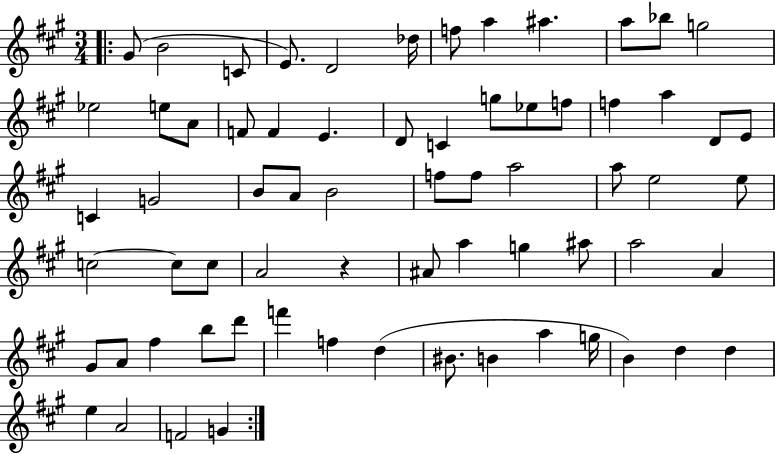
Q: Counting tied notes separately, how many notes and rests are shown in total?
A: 68